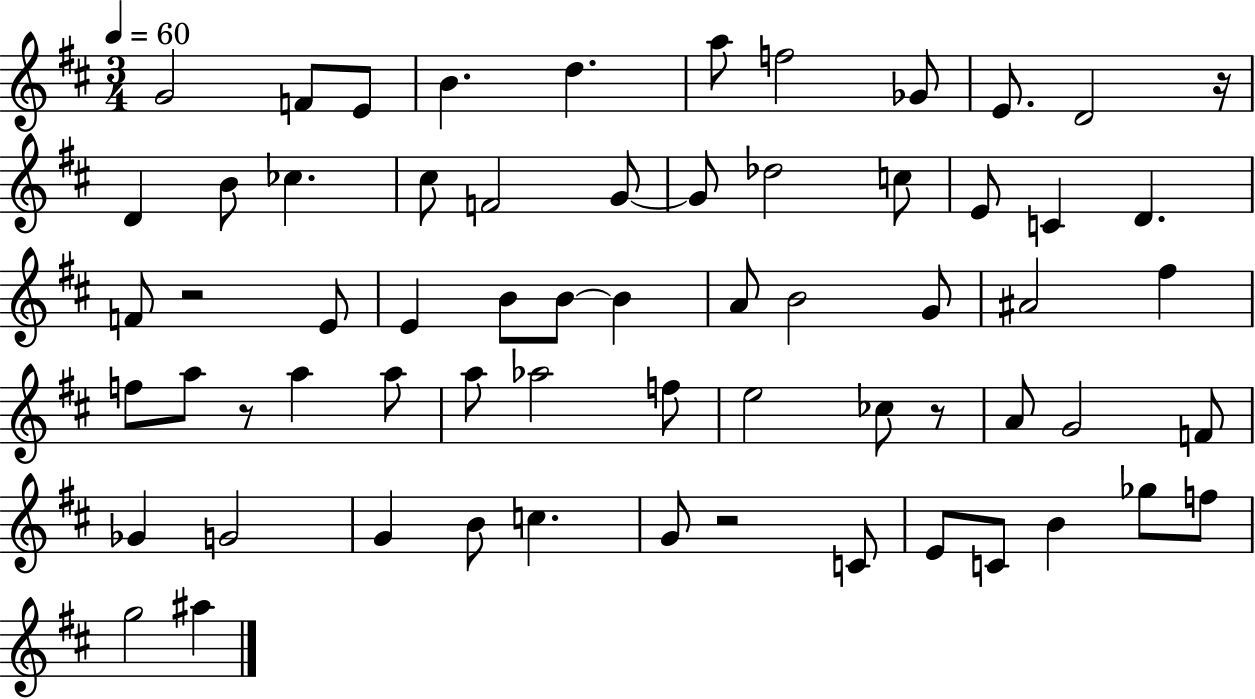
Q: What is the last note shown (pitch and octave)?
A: A#5